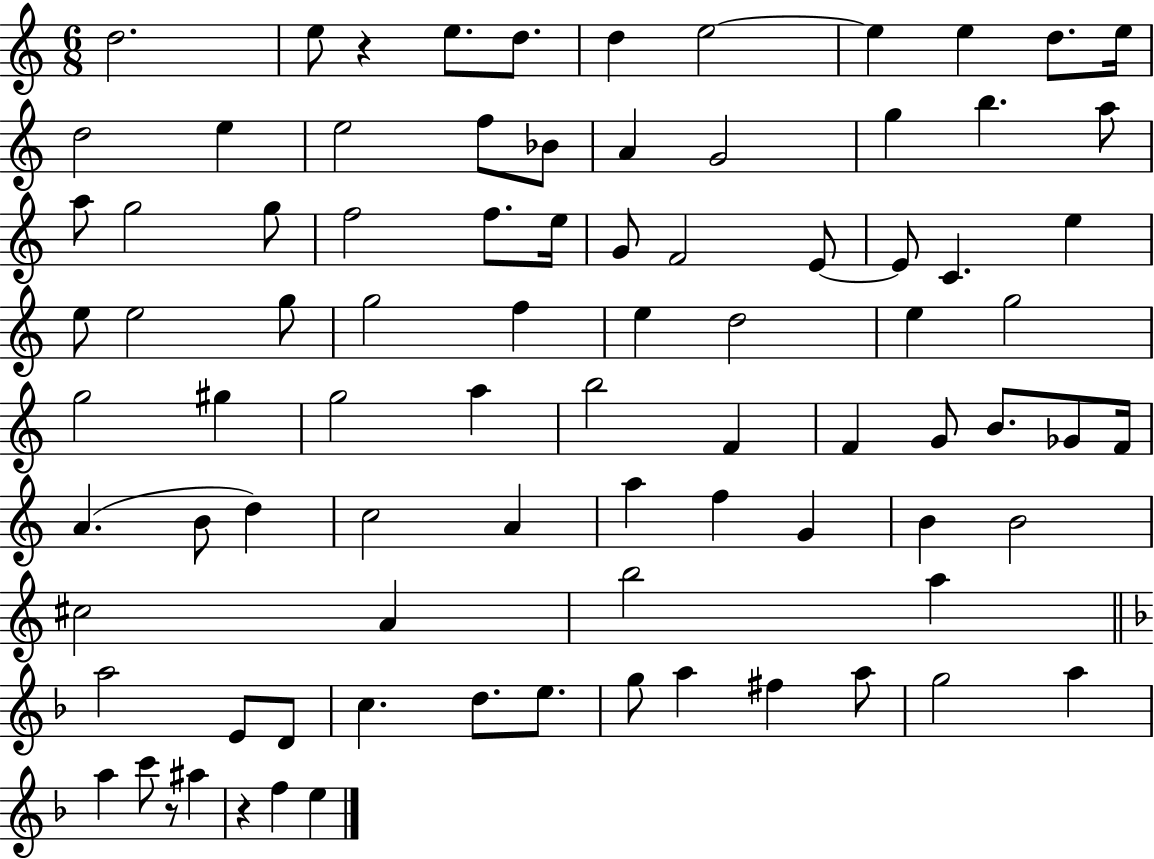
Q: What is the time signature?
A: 6/8